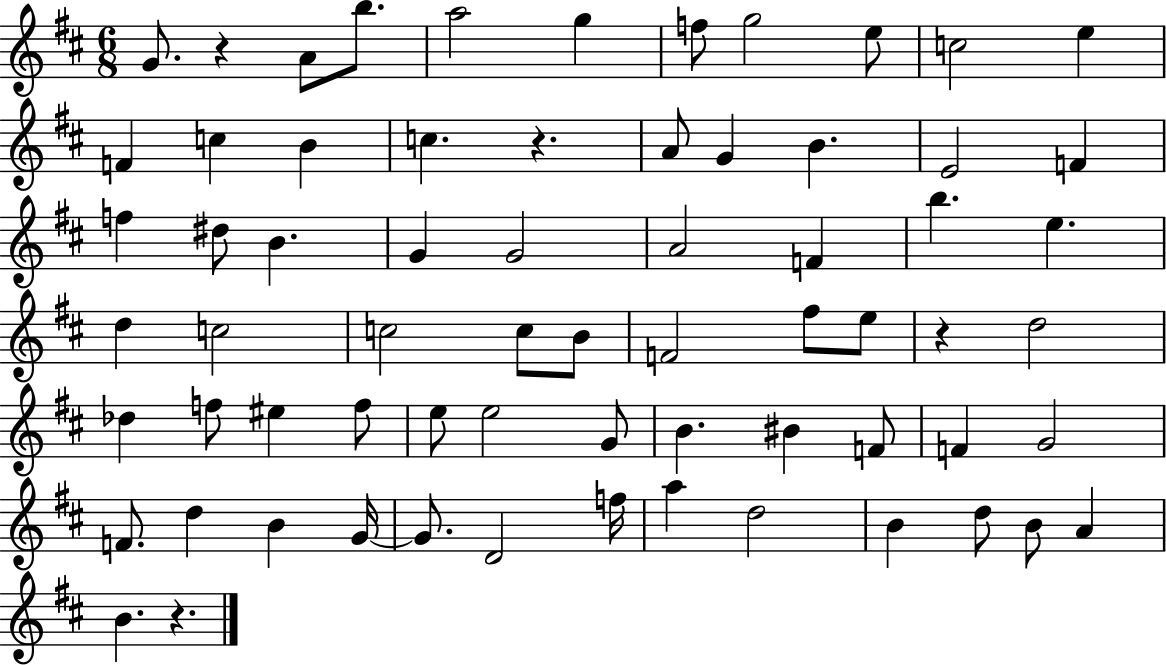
{
  \clef treble
  \numericTimeSignature
  \time 6/8
  \key d \major
  g'8. r4 a'8 b''8. | a''2 g''4 | f''8 g''2 e''8 | c''2 e''4 | \break f'4 c''4 b'4 | c''4. r4. | a'8 g'4 b'4. | e'2 f'4 | \break f''4 dis''8 b'4. | g'4 g'2 | a'2 f'4 | b''4. e''4. | \break d''4 c''2 | c''2 c''8 b'8 | f'2 fis''8 e''8 | r4 d''2 | \break des''4 f''8 eis''4 f''8 | e''8 e''2 g'8 | b'4. bis'4 f'8 | f'4 g'2 | \break f'8. d''4 b'4 g'16~ | g'8. d'2 f''16 | a''4 d''2 | b'4 d''8 b'8 a'4 | \break b'4. r4. | \bar "|."
}